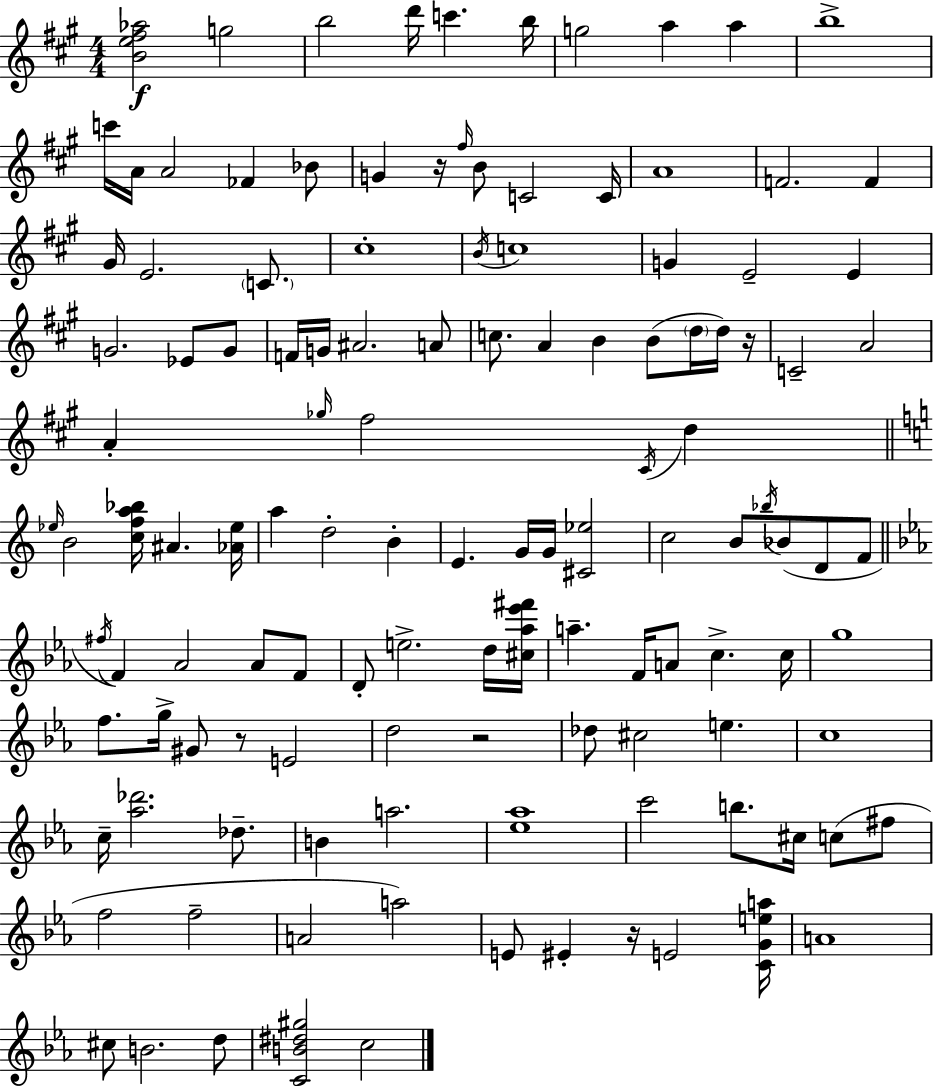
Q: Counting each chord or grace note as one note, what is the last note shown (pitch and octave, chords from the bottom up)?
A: C5